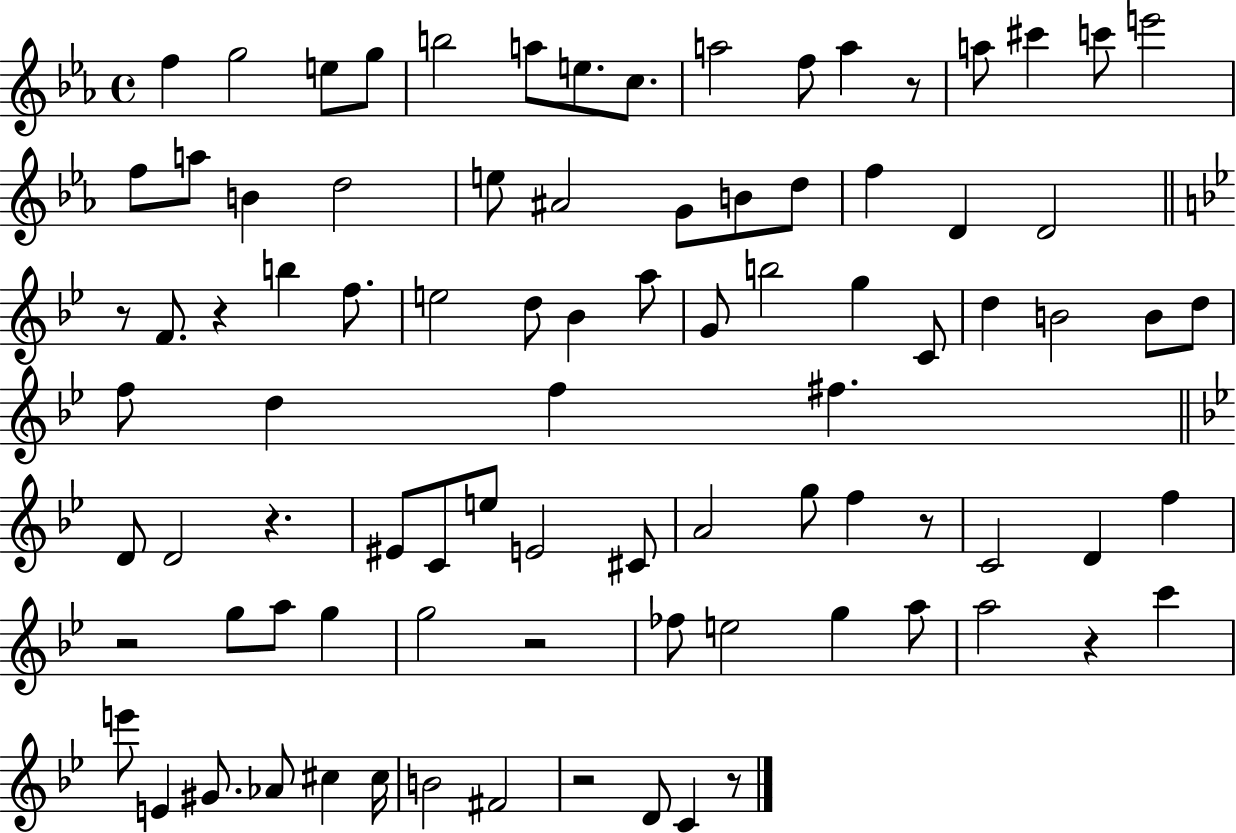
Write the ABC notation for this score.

X:1
T:
M:C
L:1/8
K:Eb
f2 g4 =e g | =b4 =a =e3/2 c3/2 | =a4 f =a2 z | =a ^c'2 =c' =e'4 |
f =a =B2 d4 | =e ^A4 G =B d | f2 D2 D4 ||
K:Bb
z F3/2 z2 =b2 f3/2 | =e4 d B2 a | G =b4 g2 C | d2 =B4 =B d |
f d2 f2 ^f3 ||
K:Gm
D D4 z3 | ^E C =e =E4 ^C | A4 g f2 z | C4 D2 f2 |
z4 g a g2 | g4 z4 | _f =e4 g2 a | a4 z2 c'2 |
=e' =E2 ^G3/2 _A ^c2 ^c/2 | =B4 ^F4 | z4 D C2 z |]